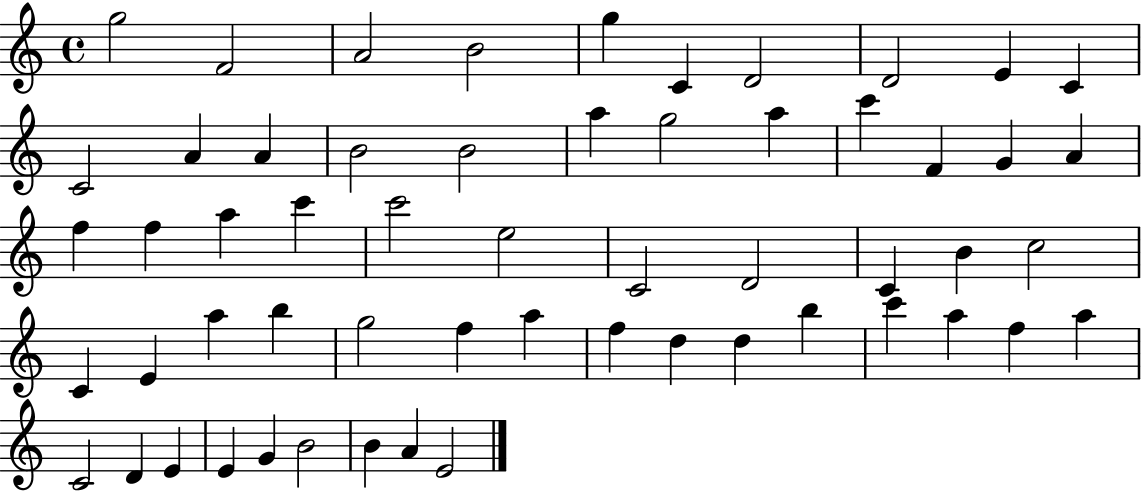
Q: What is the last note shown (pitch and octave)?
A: E4